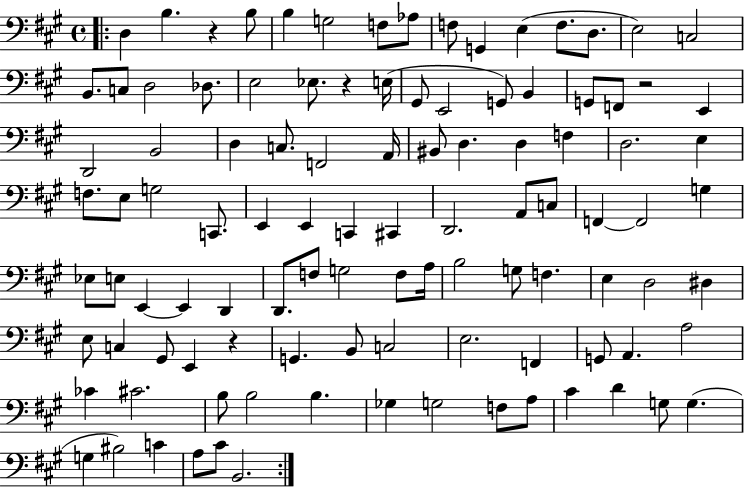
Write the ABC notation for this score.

X:1
T:
M:C
L:1/8
K:A clef=bass
|: D,2 B,3 z2 B, | B,2 =G,4 =F, _A, | =F, =G,,2 (E,2 =F,3/2 D,3/2 | E,4) =C,4 |
B,,3/2 =C, D,4 _D,3/2 | E,4 _E,3/2 z2 (=E,/2 | G,, E,,4 =G,,) B,,2 | =G,, =F,, z4 E,,2 |
D,,4 B,,4 | D,2 =C,3/2 =F,,4 A,,/2 | ^B,, D,3 D,2 =F,2 | D,6 E,2 |
=F,3/2 E, =G,4 =C,,3/2 | E,,2 E,,2 =C,,2 ^C,,2 | D,,6 A,, =C, | =F,,2- =F,,4 =G,2 |
_E, =E, =E,,2- =E,,2 D,,2 | D,,3/2 =F, =G,4 =F, A,/2 | B,4 =G, =F,3 | E,2 D,4 ^D,2 |
E, =C,2 G,, E,,2 z2 | =G,,3 B,, =C,4 | E,6 =F,,2 | =G,, A,,3 A,4 |
_C2 ^C6 | B, B,4 B,3 | _G,2 =G,4 =F, A, | C2 D2 =G, (=G,3 |
=G,2 ^B,4) =C2 | A, C B,,6 :|